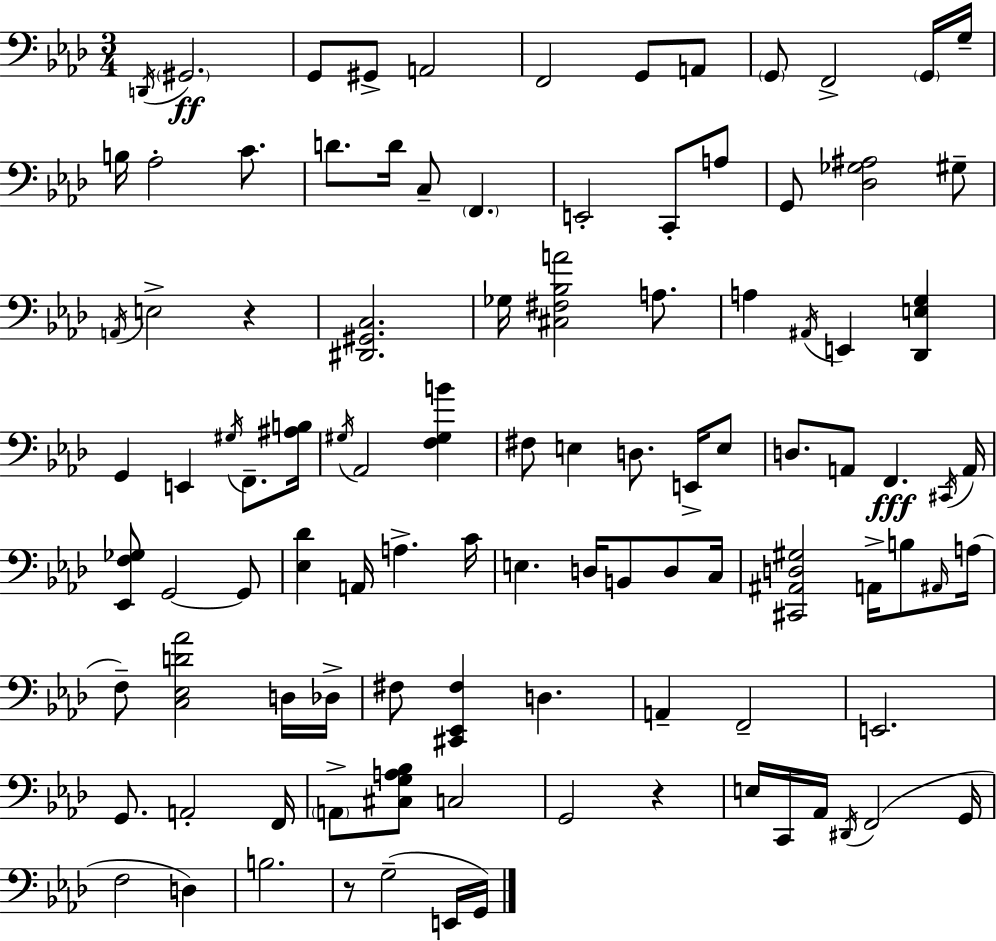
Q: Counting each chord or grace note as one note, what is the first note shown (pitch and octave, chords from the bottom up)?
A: D2